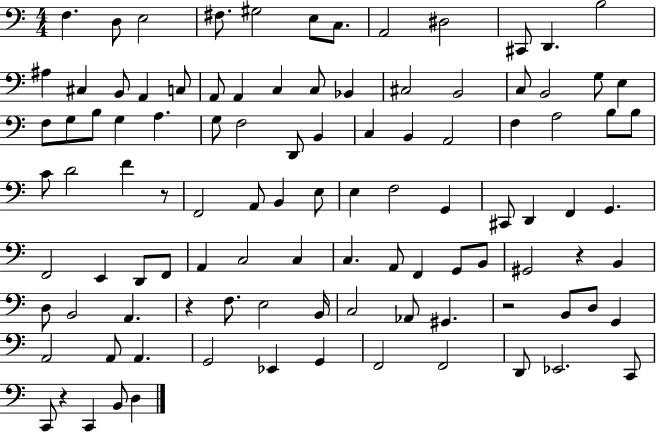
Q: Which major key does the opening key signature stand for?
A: C major